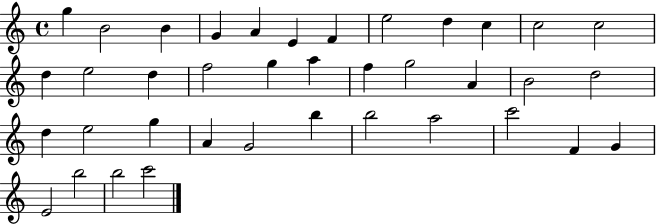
G5/q B4/h B4/q G4/q A4/q E4/q F4/q E5/h D5/q C5/q C5/h C5/h D5/q E5/h D5/q F5/h G5/q A5/q F5/q G5/h A4/q B4/h D5/h D5/q E5/h G5/q A4/q G4/h B5/q B5/h A5/h C6/h F4/q G4/q E4/h B5/h B5/h C6/h